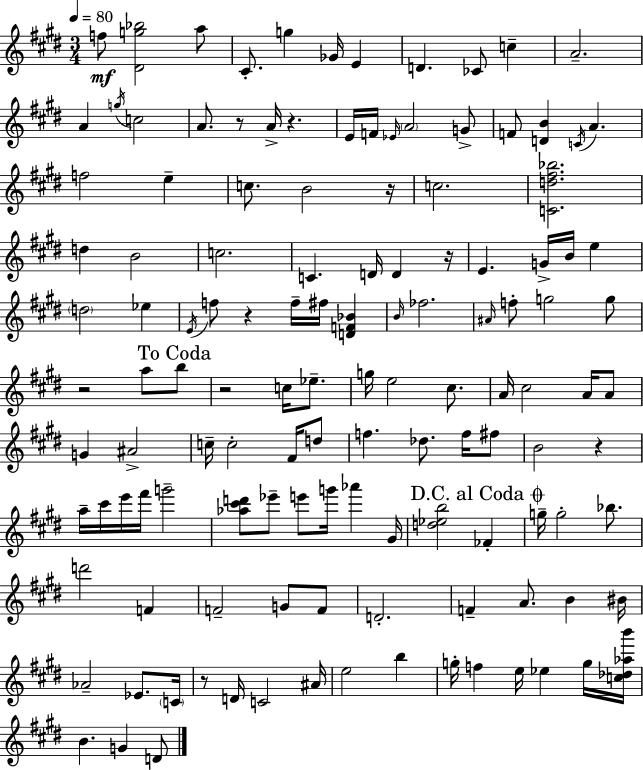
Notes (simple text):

F5/e [D#4,G5,Bb5]/h A5/e C#4/e. G5/q Gb4/s E4/q D4/q. Cb4/e C5/q A4/h. A4/q {G5/s} C5/h A4/e. R/e A4/s R/q. E4/s F4/s {Eb4/s} A4/h G4/e F4/e [D4,B4]/q {C4/s} A4/q. F5/h E5/q C5/e. B4/h R/s C5/h. [C4,D5,F#5,Bb5]/h. D5/q B4/h C5/h. C4/q. D4/s D4/q R/s E4/q. G4/s B4/s E5/q D5/h Eb5/q {E4/s} F5/e R/q F5/s F#5/s [D4,F4,Bb4]/q {B4/s} Fb5/h. {A#4/s} F5/e G5/h G5/e R/h A5/e B5/e R/h C5/s Eb5/e. G5/s E5/h C#5/e. A4/s C#5/h A4/s A4/e G4/q A#4/h C5/s C5/h F#4/s D5/e F5/q. Db5/e. F5/s F#5/e B4/h R/q A5/s C#6/s E6/s F#6/s G6/h [Ab5,C#6,D6]/e Eb6/e E6/e G6/s Ab6/q G#4/s [D5,Eb5,B5]/h Fb4/q G5/s G5/h Bb5/e. D6/h F4/q F4/h G4/e F4/e D4/h. F4/q A4/e. B4/q B#4/s Ab4/h Eb4/e. C4/s R/e D4/s C4/h A#4/s E5/h B5/q G5/s F5/q E5/s Eb5/q G5/s [C5,Db5,Ab5,B6]/s B4/q. G4/q D4/e